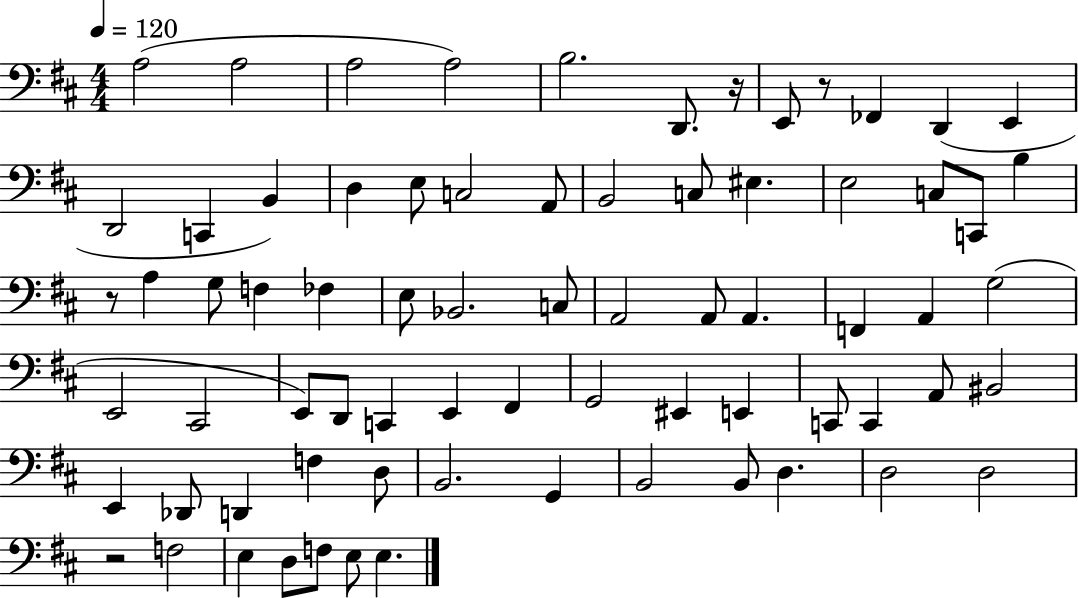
{
  \clef bass
  \numericTimeSignature
  \time 4/4
  \key d \major
  \tempo 4 = 120
  a2( a2 | a2 a2) | b2. d,8. r16 | e,8 r8 fes,4 d,4( e,4 | \break d,2 c,4 b,4) | d4 e8 c2 a,8 | b,2 c8 eis4. | e2 c8 c,8 b4 | \break r8 a4 g8 f4 fes4 | e8 bes,2. c8 | a,2 a,8 a,4. | f,4 a,4 g2( | \break e,2 cis,2 | e,8) d,8 c,4 e,4 fis,4 | g,2 eis,4 e,4 | c,8 c,4 a,8 bis,2 | \break e,4 des,8 d,4 f4 d8 | b,2. g,4 | b,2 b,8 d4. | d2 d2 | \break r2 f2 | e4 d8 f8 e8 e4. | \bar "|."
}